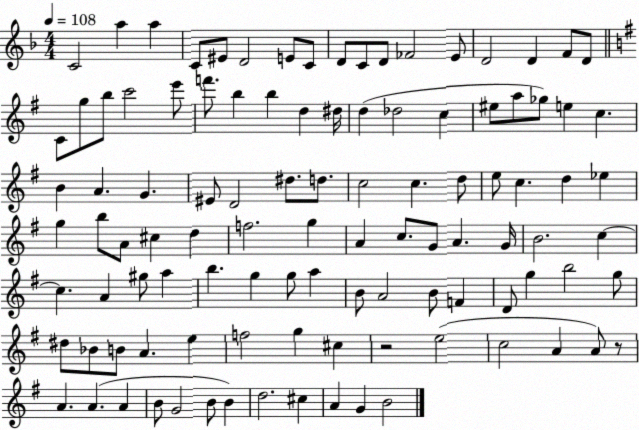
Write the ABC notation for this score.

X:1
T:
M:4/4
L:1/8
Q:1/4=108
K:F
C4 a2 a2 | C ^E D4 =E C | D C D _F4 E | D4 D2 F D ||
K:G
C g b c'4 e' | =f'3/2 b2 b2 d2 ^d/2 | (d2 _d4 c2 | ^e a _g) =e2 c3 |
B2 A3 G3 | ^E D4 ^d3/2 =d3/2 | c4 c3 d | e c3 d2 _e2 |
g2 b A ^c2 d2 | =f6 g2 | A2 c3/2 G A3 G/2 | B6 c2- |
c3 A2 ^g a2 | b3 g2 g a2 | B A4 B =F2 | D g2 b4 g |
^d _B =B A3 e2 | =f4 g2 ^c2 | z4 (e4 | c4 A2 A) z |
A3 (A3 A2 | B G4 B B2) | d6 ^c2 | A2 G2 B4 |]